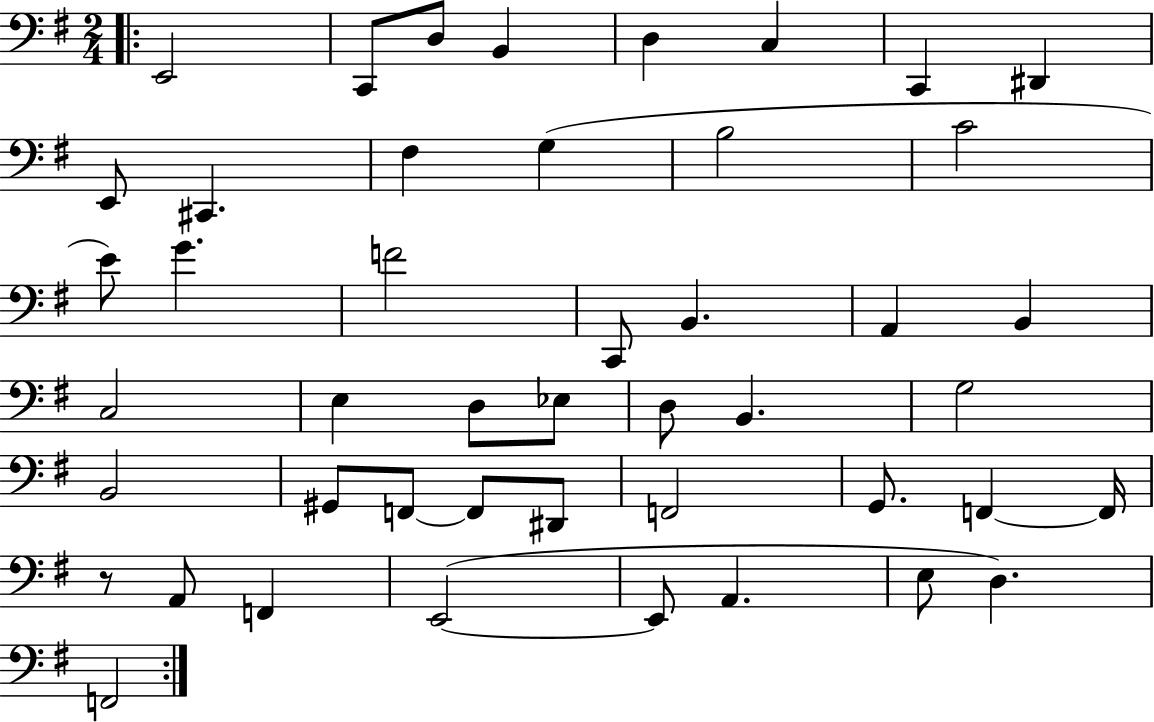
{
  \clef bass
  \numericTimeSignature
  \time 2/4
  \key g \major
  \repeat volta 2 { \bar ".|:" e,2 | c,8 d8 b,4 | d4 c4 | c,4 dis,4 | \break e,8 cis,4. | fis4 g4( | b2 | c'2 | \break e'8) g'4. | f'2 | c,8 b,4. | a,4 b,4 | \break c2 | e4 d8 ees8 | d8 b,4. | g2 | \break b,2 | gis,8 f,8~ f,8 dis,8 | f,2 | g,8. f,4~ f,16 | \break r8 a,8 f,4 | e,2~( | e,8 a,4. | e8 d4.) | \break f,2 | }
}